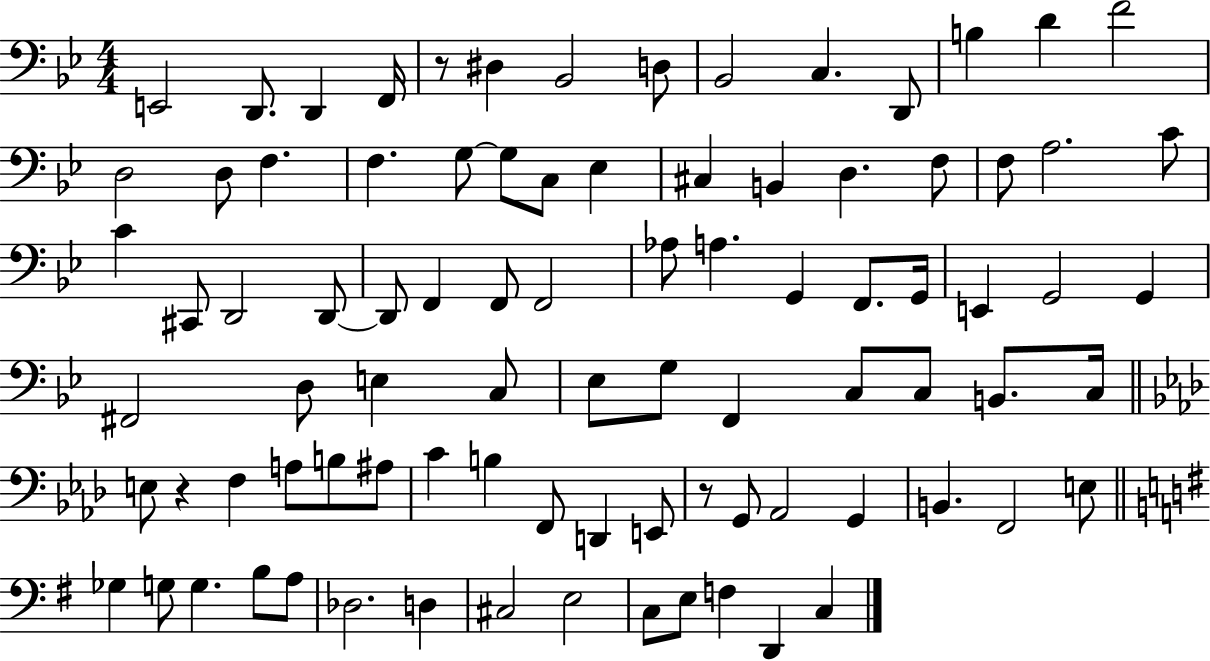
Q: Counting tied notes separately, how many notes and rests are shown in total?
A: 88